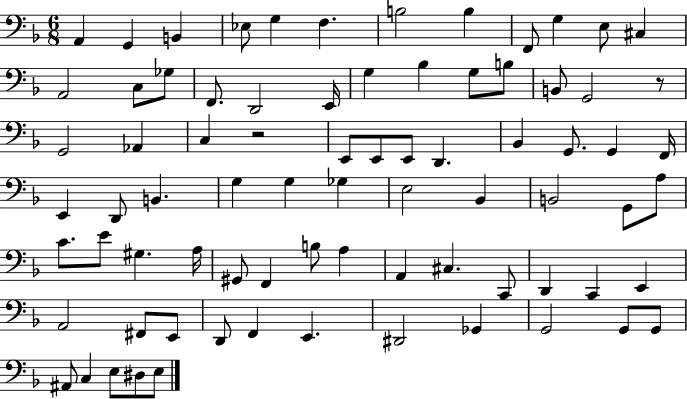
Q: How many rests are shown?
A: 2